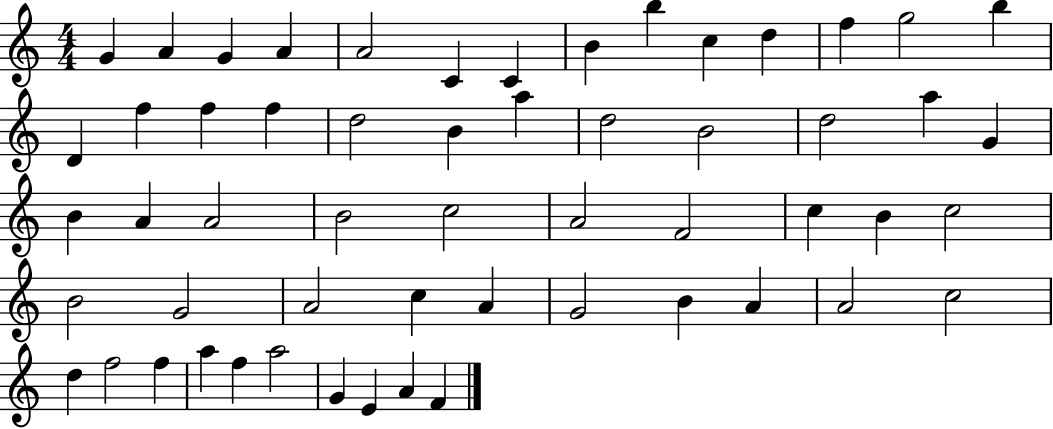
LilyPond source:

{
  \clef treble
  \numericTimeSignature
  \time 4/4
  \key c \major
  g'4 a'4 g'4 a'4 | a'2 c'4 c'4 | b'4 b''4 c''4 d''4 | f''4 g''2 b''4 | \break d'4 f''4 f''4 f''4 | d''2 b'4 a''4 | d''2 b'2 | d''2 a''4 g'4 | \break b'4 a'4 a'2 | b'2 c''2 | a'2 f'2 | c''4 b'4 c''2 | \break b'2 g'2 | a'2 c''4 a'4 | g'2 b'4 a'4 | a'2 c''2 | \break d''4 f''2 f''4 | a''4 f''4 a''2 | g'4 e'4 a'4 f'4 | \bar "|."
}